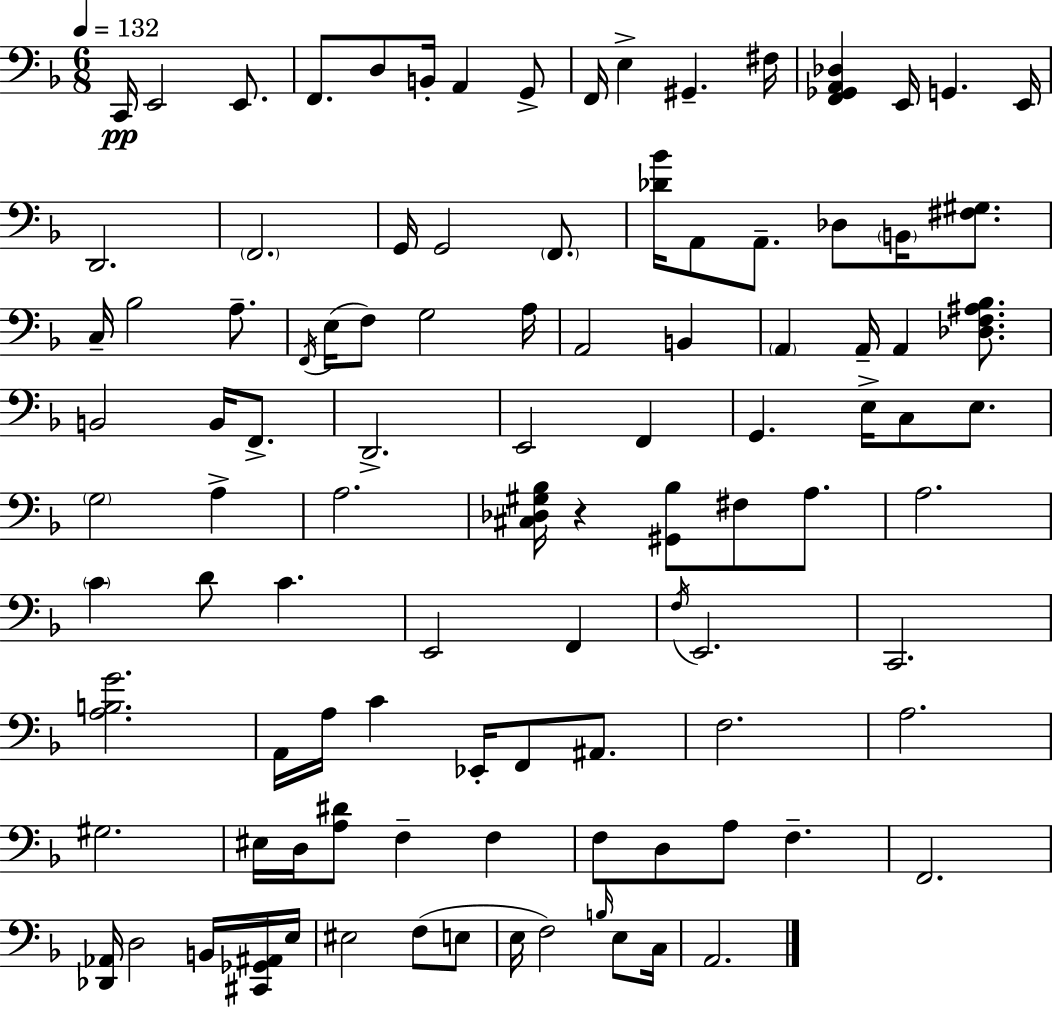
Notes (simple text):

C2/s E2/h E2/e. F2/e. D3/e B2/s A2/q G2/e F2/s E3/q G#2/q. F#3/s [F2,Gb2,A2,Db3]/q E2/s G2/q. E2/s D2/h. F2/h. G2/s G2/h F2/e. [Db4,Bb4]/s A2/e A2/e. Db3/e B2/s [F#3,G#3]/e. C3/s Bb3/h A3/e. {F2/s} E3/s F3/e G3/h A3/s A2/h B2/q A2/q A2/s A2/q [Db3,F3,A#3,Bb3]/e. B2/h B2/s F2/e. D2/h. E2/h F2/q G2/q. E3/s C3/e E3/e. G3/h A3/q A3/h. [C#3,Db3,G#3,Bb3]/s R/q [G#2,Bb3]/e F#3/e A3/e. A3/h. C4/q D4/e C4/q. E2/h F2/q {F3/s} E2/h. C2/h. [A3,B3,G4]/h. A2/s A3/s C4/q Eb2/s F2/e A#2/e. F3/h. A3/h. G#3/h. E#3/s D3/s [A3,D#4]/e F3/q F3/q F3/e D3/e A3/e F3/q. F2/h. [Db2,Ab2]/s D3/h B2/s [C#2,Gb2,A#2]/s E3/s E#3/h F3/e E3/e E3/s F3/h {B3/s} E3/e C3/s A2/h.